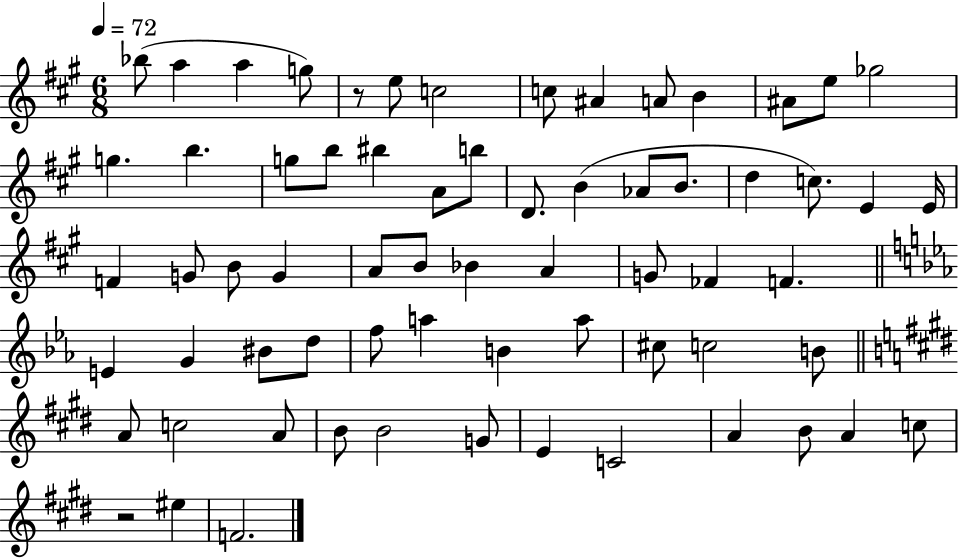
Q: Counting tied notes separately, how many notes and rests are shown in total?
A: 66